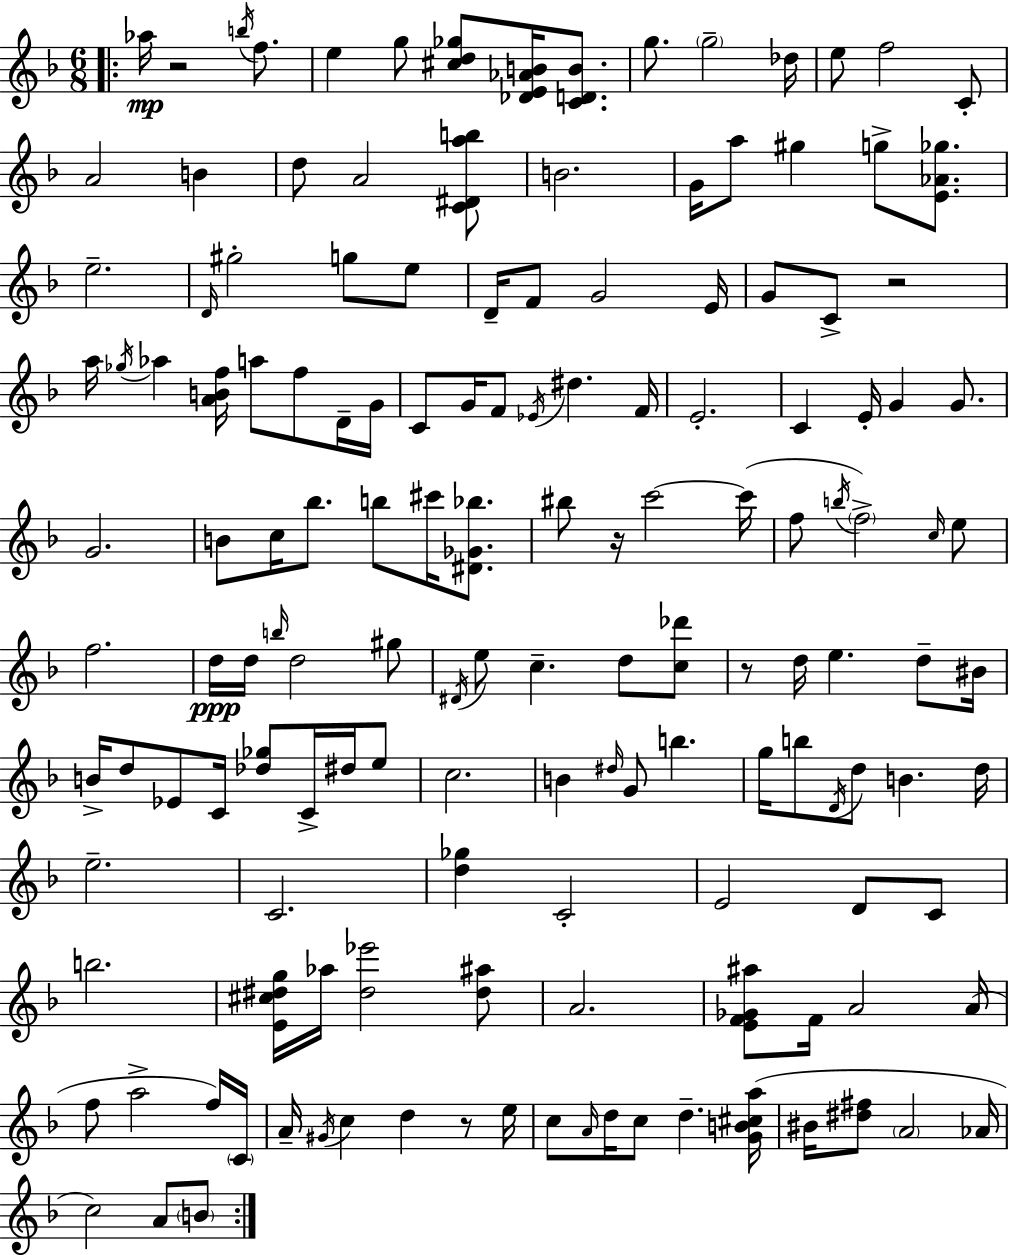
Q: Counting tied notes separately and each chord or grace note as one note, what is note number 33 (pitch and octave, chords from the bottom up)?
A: G4